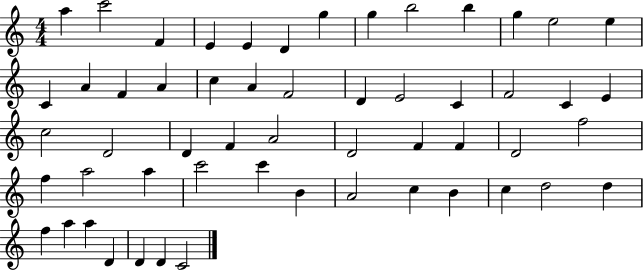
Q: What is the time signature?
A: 4/4